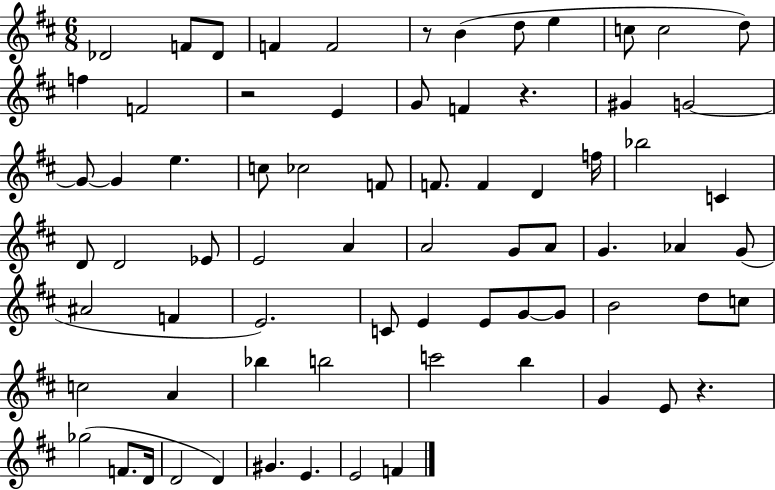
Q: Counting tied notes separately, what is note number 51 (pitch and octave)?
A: D5